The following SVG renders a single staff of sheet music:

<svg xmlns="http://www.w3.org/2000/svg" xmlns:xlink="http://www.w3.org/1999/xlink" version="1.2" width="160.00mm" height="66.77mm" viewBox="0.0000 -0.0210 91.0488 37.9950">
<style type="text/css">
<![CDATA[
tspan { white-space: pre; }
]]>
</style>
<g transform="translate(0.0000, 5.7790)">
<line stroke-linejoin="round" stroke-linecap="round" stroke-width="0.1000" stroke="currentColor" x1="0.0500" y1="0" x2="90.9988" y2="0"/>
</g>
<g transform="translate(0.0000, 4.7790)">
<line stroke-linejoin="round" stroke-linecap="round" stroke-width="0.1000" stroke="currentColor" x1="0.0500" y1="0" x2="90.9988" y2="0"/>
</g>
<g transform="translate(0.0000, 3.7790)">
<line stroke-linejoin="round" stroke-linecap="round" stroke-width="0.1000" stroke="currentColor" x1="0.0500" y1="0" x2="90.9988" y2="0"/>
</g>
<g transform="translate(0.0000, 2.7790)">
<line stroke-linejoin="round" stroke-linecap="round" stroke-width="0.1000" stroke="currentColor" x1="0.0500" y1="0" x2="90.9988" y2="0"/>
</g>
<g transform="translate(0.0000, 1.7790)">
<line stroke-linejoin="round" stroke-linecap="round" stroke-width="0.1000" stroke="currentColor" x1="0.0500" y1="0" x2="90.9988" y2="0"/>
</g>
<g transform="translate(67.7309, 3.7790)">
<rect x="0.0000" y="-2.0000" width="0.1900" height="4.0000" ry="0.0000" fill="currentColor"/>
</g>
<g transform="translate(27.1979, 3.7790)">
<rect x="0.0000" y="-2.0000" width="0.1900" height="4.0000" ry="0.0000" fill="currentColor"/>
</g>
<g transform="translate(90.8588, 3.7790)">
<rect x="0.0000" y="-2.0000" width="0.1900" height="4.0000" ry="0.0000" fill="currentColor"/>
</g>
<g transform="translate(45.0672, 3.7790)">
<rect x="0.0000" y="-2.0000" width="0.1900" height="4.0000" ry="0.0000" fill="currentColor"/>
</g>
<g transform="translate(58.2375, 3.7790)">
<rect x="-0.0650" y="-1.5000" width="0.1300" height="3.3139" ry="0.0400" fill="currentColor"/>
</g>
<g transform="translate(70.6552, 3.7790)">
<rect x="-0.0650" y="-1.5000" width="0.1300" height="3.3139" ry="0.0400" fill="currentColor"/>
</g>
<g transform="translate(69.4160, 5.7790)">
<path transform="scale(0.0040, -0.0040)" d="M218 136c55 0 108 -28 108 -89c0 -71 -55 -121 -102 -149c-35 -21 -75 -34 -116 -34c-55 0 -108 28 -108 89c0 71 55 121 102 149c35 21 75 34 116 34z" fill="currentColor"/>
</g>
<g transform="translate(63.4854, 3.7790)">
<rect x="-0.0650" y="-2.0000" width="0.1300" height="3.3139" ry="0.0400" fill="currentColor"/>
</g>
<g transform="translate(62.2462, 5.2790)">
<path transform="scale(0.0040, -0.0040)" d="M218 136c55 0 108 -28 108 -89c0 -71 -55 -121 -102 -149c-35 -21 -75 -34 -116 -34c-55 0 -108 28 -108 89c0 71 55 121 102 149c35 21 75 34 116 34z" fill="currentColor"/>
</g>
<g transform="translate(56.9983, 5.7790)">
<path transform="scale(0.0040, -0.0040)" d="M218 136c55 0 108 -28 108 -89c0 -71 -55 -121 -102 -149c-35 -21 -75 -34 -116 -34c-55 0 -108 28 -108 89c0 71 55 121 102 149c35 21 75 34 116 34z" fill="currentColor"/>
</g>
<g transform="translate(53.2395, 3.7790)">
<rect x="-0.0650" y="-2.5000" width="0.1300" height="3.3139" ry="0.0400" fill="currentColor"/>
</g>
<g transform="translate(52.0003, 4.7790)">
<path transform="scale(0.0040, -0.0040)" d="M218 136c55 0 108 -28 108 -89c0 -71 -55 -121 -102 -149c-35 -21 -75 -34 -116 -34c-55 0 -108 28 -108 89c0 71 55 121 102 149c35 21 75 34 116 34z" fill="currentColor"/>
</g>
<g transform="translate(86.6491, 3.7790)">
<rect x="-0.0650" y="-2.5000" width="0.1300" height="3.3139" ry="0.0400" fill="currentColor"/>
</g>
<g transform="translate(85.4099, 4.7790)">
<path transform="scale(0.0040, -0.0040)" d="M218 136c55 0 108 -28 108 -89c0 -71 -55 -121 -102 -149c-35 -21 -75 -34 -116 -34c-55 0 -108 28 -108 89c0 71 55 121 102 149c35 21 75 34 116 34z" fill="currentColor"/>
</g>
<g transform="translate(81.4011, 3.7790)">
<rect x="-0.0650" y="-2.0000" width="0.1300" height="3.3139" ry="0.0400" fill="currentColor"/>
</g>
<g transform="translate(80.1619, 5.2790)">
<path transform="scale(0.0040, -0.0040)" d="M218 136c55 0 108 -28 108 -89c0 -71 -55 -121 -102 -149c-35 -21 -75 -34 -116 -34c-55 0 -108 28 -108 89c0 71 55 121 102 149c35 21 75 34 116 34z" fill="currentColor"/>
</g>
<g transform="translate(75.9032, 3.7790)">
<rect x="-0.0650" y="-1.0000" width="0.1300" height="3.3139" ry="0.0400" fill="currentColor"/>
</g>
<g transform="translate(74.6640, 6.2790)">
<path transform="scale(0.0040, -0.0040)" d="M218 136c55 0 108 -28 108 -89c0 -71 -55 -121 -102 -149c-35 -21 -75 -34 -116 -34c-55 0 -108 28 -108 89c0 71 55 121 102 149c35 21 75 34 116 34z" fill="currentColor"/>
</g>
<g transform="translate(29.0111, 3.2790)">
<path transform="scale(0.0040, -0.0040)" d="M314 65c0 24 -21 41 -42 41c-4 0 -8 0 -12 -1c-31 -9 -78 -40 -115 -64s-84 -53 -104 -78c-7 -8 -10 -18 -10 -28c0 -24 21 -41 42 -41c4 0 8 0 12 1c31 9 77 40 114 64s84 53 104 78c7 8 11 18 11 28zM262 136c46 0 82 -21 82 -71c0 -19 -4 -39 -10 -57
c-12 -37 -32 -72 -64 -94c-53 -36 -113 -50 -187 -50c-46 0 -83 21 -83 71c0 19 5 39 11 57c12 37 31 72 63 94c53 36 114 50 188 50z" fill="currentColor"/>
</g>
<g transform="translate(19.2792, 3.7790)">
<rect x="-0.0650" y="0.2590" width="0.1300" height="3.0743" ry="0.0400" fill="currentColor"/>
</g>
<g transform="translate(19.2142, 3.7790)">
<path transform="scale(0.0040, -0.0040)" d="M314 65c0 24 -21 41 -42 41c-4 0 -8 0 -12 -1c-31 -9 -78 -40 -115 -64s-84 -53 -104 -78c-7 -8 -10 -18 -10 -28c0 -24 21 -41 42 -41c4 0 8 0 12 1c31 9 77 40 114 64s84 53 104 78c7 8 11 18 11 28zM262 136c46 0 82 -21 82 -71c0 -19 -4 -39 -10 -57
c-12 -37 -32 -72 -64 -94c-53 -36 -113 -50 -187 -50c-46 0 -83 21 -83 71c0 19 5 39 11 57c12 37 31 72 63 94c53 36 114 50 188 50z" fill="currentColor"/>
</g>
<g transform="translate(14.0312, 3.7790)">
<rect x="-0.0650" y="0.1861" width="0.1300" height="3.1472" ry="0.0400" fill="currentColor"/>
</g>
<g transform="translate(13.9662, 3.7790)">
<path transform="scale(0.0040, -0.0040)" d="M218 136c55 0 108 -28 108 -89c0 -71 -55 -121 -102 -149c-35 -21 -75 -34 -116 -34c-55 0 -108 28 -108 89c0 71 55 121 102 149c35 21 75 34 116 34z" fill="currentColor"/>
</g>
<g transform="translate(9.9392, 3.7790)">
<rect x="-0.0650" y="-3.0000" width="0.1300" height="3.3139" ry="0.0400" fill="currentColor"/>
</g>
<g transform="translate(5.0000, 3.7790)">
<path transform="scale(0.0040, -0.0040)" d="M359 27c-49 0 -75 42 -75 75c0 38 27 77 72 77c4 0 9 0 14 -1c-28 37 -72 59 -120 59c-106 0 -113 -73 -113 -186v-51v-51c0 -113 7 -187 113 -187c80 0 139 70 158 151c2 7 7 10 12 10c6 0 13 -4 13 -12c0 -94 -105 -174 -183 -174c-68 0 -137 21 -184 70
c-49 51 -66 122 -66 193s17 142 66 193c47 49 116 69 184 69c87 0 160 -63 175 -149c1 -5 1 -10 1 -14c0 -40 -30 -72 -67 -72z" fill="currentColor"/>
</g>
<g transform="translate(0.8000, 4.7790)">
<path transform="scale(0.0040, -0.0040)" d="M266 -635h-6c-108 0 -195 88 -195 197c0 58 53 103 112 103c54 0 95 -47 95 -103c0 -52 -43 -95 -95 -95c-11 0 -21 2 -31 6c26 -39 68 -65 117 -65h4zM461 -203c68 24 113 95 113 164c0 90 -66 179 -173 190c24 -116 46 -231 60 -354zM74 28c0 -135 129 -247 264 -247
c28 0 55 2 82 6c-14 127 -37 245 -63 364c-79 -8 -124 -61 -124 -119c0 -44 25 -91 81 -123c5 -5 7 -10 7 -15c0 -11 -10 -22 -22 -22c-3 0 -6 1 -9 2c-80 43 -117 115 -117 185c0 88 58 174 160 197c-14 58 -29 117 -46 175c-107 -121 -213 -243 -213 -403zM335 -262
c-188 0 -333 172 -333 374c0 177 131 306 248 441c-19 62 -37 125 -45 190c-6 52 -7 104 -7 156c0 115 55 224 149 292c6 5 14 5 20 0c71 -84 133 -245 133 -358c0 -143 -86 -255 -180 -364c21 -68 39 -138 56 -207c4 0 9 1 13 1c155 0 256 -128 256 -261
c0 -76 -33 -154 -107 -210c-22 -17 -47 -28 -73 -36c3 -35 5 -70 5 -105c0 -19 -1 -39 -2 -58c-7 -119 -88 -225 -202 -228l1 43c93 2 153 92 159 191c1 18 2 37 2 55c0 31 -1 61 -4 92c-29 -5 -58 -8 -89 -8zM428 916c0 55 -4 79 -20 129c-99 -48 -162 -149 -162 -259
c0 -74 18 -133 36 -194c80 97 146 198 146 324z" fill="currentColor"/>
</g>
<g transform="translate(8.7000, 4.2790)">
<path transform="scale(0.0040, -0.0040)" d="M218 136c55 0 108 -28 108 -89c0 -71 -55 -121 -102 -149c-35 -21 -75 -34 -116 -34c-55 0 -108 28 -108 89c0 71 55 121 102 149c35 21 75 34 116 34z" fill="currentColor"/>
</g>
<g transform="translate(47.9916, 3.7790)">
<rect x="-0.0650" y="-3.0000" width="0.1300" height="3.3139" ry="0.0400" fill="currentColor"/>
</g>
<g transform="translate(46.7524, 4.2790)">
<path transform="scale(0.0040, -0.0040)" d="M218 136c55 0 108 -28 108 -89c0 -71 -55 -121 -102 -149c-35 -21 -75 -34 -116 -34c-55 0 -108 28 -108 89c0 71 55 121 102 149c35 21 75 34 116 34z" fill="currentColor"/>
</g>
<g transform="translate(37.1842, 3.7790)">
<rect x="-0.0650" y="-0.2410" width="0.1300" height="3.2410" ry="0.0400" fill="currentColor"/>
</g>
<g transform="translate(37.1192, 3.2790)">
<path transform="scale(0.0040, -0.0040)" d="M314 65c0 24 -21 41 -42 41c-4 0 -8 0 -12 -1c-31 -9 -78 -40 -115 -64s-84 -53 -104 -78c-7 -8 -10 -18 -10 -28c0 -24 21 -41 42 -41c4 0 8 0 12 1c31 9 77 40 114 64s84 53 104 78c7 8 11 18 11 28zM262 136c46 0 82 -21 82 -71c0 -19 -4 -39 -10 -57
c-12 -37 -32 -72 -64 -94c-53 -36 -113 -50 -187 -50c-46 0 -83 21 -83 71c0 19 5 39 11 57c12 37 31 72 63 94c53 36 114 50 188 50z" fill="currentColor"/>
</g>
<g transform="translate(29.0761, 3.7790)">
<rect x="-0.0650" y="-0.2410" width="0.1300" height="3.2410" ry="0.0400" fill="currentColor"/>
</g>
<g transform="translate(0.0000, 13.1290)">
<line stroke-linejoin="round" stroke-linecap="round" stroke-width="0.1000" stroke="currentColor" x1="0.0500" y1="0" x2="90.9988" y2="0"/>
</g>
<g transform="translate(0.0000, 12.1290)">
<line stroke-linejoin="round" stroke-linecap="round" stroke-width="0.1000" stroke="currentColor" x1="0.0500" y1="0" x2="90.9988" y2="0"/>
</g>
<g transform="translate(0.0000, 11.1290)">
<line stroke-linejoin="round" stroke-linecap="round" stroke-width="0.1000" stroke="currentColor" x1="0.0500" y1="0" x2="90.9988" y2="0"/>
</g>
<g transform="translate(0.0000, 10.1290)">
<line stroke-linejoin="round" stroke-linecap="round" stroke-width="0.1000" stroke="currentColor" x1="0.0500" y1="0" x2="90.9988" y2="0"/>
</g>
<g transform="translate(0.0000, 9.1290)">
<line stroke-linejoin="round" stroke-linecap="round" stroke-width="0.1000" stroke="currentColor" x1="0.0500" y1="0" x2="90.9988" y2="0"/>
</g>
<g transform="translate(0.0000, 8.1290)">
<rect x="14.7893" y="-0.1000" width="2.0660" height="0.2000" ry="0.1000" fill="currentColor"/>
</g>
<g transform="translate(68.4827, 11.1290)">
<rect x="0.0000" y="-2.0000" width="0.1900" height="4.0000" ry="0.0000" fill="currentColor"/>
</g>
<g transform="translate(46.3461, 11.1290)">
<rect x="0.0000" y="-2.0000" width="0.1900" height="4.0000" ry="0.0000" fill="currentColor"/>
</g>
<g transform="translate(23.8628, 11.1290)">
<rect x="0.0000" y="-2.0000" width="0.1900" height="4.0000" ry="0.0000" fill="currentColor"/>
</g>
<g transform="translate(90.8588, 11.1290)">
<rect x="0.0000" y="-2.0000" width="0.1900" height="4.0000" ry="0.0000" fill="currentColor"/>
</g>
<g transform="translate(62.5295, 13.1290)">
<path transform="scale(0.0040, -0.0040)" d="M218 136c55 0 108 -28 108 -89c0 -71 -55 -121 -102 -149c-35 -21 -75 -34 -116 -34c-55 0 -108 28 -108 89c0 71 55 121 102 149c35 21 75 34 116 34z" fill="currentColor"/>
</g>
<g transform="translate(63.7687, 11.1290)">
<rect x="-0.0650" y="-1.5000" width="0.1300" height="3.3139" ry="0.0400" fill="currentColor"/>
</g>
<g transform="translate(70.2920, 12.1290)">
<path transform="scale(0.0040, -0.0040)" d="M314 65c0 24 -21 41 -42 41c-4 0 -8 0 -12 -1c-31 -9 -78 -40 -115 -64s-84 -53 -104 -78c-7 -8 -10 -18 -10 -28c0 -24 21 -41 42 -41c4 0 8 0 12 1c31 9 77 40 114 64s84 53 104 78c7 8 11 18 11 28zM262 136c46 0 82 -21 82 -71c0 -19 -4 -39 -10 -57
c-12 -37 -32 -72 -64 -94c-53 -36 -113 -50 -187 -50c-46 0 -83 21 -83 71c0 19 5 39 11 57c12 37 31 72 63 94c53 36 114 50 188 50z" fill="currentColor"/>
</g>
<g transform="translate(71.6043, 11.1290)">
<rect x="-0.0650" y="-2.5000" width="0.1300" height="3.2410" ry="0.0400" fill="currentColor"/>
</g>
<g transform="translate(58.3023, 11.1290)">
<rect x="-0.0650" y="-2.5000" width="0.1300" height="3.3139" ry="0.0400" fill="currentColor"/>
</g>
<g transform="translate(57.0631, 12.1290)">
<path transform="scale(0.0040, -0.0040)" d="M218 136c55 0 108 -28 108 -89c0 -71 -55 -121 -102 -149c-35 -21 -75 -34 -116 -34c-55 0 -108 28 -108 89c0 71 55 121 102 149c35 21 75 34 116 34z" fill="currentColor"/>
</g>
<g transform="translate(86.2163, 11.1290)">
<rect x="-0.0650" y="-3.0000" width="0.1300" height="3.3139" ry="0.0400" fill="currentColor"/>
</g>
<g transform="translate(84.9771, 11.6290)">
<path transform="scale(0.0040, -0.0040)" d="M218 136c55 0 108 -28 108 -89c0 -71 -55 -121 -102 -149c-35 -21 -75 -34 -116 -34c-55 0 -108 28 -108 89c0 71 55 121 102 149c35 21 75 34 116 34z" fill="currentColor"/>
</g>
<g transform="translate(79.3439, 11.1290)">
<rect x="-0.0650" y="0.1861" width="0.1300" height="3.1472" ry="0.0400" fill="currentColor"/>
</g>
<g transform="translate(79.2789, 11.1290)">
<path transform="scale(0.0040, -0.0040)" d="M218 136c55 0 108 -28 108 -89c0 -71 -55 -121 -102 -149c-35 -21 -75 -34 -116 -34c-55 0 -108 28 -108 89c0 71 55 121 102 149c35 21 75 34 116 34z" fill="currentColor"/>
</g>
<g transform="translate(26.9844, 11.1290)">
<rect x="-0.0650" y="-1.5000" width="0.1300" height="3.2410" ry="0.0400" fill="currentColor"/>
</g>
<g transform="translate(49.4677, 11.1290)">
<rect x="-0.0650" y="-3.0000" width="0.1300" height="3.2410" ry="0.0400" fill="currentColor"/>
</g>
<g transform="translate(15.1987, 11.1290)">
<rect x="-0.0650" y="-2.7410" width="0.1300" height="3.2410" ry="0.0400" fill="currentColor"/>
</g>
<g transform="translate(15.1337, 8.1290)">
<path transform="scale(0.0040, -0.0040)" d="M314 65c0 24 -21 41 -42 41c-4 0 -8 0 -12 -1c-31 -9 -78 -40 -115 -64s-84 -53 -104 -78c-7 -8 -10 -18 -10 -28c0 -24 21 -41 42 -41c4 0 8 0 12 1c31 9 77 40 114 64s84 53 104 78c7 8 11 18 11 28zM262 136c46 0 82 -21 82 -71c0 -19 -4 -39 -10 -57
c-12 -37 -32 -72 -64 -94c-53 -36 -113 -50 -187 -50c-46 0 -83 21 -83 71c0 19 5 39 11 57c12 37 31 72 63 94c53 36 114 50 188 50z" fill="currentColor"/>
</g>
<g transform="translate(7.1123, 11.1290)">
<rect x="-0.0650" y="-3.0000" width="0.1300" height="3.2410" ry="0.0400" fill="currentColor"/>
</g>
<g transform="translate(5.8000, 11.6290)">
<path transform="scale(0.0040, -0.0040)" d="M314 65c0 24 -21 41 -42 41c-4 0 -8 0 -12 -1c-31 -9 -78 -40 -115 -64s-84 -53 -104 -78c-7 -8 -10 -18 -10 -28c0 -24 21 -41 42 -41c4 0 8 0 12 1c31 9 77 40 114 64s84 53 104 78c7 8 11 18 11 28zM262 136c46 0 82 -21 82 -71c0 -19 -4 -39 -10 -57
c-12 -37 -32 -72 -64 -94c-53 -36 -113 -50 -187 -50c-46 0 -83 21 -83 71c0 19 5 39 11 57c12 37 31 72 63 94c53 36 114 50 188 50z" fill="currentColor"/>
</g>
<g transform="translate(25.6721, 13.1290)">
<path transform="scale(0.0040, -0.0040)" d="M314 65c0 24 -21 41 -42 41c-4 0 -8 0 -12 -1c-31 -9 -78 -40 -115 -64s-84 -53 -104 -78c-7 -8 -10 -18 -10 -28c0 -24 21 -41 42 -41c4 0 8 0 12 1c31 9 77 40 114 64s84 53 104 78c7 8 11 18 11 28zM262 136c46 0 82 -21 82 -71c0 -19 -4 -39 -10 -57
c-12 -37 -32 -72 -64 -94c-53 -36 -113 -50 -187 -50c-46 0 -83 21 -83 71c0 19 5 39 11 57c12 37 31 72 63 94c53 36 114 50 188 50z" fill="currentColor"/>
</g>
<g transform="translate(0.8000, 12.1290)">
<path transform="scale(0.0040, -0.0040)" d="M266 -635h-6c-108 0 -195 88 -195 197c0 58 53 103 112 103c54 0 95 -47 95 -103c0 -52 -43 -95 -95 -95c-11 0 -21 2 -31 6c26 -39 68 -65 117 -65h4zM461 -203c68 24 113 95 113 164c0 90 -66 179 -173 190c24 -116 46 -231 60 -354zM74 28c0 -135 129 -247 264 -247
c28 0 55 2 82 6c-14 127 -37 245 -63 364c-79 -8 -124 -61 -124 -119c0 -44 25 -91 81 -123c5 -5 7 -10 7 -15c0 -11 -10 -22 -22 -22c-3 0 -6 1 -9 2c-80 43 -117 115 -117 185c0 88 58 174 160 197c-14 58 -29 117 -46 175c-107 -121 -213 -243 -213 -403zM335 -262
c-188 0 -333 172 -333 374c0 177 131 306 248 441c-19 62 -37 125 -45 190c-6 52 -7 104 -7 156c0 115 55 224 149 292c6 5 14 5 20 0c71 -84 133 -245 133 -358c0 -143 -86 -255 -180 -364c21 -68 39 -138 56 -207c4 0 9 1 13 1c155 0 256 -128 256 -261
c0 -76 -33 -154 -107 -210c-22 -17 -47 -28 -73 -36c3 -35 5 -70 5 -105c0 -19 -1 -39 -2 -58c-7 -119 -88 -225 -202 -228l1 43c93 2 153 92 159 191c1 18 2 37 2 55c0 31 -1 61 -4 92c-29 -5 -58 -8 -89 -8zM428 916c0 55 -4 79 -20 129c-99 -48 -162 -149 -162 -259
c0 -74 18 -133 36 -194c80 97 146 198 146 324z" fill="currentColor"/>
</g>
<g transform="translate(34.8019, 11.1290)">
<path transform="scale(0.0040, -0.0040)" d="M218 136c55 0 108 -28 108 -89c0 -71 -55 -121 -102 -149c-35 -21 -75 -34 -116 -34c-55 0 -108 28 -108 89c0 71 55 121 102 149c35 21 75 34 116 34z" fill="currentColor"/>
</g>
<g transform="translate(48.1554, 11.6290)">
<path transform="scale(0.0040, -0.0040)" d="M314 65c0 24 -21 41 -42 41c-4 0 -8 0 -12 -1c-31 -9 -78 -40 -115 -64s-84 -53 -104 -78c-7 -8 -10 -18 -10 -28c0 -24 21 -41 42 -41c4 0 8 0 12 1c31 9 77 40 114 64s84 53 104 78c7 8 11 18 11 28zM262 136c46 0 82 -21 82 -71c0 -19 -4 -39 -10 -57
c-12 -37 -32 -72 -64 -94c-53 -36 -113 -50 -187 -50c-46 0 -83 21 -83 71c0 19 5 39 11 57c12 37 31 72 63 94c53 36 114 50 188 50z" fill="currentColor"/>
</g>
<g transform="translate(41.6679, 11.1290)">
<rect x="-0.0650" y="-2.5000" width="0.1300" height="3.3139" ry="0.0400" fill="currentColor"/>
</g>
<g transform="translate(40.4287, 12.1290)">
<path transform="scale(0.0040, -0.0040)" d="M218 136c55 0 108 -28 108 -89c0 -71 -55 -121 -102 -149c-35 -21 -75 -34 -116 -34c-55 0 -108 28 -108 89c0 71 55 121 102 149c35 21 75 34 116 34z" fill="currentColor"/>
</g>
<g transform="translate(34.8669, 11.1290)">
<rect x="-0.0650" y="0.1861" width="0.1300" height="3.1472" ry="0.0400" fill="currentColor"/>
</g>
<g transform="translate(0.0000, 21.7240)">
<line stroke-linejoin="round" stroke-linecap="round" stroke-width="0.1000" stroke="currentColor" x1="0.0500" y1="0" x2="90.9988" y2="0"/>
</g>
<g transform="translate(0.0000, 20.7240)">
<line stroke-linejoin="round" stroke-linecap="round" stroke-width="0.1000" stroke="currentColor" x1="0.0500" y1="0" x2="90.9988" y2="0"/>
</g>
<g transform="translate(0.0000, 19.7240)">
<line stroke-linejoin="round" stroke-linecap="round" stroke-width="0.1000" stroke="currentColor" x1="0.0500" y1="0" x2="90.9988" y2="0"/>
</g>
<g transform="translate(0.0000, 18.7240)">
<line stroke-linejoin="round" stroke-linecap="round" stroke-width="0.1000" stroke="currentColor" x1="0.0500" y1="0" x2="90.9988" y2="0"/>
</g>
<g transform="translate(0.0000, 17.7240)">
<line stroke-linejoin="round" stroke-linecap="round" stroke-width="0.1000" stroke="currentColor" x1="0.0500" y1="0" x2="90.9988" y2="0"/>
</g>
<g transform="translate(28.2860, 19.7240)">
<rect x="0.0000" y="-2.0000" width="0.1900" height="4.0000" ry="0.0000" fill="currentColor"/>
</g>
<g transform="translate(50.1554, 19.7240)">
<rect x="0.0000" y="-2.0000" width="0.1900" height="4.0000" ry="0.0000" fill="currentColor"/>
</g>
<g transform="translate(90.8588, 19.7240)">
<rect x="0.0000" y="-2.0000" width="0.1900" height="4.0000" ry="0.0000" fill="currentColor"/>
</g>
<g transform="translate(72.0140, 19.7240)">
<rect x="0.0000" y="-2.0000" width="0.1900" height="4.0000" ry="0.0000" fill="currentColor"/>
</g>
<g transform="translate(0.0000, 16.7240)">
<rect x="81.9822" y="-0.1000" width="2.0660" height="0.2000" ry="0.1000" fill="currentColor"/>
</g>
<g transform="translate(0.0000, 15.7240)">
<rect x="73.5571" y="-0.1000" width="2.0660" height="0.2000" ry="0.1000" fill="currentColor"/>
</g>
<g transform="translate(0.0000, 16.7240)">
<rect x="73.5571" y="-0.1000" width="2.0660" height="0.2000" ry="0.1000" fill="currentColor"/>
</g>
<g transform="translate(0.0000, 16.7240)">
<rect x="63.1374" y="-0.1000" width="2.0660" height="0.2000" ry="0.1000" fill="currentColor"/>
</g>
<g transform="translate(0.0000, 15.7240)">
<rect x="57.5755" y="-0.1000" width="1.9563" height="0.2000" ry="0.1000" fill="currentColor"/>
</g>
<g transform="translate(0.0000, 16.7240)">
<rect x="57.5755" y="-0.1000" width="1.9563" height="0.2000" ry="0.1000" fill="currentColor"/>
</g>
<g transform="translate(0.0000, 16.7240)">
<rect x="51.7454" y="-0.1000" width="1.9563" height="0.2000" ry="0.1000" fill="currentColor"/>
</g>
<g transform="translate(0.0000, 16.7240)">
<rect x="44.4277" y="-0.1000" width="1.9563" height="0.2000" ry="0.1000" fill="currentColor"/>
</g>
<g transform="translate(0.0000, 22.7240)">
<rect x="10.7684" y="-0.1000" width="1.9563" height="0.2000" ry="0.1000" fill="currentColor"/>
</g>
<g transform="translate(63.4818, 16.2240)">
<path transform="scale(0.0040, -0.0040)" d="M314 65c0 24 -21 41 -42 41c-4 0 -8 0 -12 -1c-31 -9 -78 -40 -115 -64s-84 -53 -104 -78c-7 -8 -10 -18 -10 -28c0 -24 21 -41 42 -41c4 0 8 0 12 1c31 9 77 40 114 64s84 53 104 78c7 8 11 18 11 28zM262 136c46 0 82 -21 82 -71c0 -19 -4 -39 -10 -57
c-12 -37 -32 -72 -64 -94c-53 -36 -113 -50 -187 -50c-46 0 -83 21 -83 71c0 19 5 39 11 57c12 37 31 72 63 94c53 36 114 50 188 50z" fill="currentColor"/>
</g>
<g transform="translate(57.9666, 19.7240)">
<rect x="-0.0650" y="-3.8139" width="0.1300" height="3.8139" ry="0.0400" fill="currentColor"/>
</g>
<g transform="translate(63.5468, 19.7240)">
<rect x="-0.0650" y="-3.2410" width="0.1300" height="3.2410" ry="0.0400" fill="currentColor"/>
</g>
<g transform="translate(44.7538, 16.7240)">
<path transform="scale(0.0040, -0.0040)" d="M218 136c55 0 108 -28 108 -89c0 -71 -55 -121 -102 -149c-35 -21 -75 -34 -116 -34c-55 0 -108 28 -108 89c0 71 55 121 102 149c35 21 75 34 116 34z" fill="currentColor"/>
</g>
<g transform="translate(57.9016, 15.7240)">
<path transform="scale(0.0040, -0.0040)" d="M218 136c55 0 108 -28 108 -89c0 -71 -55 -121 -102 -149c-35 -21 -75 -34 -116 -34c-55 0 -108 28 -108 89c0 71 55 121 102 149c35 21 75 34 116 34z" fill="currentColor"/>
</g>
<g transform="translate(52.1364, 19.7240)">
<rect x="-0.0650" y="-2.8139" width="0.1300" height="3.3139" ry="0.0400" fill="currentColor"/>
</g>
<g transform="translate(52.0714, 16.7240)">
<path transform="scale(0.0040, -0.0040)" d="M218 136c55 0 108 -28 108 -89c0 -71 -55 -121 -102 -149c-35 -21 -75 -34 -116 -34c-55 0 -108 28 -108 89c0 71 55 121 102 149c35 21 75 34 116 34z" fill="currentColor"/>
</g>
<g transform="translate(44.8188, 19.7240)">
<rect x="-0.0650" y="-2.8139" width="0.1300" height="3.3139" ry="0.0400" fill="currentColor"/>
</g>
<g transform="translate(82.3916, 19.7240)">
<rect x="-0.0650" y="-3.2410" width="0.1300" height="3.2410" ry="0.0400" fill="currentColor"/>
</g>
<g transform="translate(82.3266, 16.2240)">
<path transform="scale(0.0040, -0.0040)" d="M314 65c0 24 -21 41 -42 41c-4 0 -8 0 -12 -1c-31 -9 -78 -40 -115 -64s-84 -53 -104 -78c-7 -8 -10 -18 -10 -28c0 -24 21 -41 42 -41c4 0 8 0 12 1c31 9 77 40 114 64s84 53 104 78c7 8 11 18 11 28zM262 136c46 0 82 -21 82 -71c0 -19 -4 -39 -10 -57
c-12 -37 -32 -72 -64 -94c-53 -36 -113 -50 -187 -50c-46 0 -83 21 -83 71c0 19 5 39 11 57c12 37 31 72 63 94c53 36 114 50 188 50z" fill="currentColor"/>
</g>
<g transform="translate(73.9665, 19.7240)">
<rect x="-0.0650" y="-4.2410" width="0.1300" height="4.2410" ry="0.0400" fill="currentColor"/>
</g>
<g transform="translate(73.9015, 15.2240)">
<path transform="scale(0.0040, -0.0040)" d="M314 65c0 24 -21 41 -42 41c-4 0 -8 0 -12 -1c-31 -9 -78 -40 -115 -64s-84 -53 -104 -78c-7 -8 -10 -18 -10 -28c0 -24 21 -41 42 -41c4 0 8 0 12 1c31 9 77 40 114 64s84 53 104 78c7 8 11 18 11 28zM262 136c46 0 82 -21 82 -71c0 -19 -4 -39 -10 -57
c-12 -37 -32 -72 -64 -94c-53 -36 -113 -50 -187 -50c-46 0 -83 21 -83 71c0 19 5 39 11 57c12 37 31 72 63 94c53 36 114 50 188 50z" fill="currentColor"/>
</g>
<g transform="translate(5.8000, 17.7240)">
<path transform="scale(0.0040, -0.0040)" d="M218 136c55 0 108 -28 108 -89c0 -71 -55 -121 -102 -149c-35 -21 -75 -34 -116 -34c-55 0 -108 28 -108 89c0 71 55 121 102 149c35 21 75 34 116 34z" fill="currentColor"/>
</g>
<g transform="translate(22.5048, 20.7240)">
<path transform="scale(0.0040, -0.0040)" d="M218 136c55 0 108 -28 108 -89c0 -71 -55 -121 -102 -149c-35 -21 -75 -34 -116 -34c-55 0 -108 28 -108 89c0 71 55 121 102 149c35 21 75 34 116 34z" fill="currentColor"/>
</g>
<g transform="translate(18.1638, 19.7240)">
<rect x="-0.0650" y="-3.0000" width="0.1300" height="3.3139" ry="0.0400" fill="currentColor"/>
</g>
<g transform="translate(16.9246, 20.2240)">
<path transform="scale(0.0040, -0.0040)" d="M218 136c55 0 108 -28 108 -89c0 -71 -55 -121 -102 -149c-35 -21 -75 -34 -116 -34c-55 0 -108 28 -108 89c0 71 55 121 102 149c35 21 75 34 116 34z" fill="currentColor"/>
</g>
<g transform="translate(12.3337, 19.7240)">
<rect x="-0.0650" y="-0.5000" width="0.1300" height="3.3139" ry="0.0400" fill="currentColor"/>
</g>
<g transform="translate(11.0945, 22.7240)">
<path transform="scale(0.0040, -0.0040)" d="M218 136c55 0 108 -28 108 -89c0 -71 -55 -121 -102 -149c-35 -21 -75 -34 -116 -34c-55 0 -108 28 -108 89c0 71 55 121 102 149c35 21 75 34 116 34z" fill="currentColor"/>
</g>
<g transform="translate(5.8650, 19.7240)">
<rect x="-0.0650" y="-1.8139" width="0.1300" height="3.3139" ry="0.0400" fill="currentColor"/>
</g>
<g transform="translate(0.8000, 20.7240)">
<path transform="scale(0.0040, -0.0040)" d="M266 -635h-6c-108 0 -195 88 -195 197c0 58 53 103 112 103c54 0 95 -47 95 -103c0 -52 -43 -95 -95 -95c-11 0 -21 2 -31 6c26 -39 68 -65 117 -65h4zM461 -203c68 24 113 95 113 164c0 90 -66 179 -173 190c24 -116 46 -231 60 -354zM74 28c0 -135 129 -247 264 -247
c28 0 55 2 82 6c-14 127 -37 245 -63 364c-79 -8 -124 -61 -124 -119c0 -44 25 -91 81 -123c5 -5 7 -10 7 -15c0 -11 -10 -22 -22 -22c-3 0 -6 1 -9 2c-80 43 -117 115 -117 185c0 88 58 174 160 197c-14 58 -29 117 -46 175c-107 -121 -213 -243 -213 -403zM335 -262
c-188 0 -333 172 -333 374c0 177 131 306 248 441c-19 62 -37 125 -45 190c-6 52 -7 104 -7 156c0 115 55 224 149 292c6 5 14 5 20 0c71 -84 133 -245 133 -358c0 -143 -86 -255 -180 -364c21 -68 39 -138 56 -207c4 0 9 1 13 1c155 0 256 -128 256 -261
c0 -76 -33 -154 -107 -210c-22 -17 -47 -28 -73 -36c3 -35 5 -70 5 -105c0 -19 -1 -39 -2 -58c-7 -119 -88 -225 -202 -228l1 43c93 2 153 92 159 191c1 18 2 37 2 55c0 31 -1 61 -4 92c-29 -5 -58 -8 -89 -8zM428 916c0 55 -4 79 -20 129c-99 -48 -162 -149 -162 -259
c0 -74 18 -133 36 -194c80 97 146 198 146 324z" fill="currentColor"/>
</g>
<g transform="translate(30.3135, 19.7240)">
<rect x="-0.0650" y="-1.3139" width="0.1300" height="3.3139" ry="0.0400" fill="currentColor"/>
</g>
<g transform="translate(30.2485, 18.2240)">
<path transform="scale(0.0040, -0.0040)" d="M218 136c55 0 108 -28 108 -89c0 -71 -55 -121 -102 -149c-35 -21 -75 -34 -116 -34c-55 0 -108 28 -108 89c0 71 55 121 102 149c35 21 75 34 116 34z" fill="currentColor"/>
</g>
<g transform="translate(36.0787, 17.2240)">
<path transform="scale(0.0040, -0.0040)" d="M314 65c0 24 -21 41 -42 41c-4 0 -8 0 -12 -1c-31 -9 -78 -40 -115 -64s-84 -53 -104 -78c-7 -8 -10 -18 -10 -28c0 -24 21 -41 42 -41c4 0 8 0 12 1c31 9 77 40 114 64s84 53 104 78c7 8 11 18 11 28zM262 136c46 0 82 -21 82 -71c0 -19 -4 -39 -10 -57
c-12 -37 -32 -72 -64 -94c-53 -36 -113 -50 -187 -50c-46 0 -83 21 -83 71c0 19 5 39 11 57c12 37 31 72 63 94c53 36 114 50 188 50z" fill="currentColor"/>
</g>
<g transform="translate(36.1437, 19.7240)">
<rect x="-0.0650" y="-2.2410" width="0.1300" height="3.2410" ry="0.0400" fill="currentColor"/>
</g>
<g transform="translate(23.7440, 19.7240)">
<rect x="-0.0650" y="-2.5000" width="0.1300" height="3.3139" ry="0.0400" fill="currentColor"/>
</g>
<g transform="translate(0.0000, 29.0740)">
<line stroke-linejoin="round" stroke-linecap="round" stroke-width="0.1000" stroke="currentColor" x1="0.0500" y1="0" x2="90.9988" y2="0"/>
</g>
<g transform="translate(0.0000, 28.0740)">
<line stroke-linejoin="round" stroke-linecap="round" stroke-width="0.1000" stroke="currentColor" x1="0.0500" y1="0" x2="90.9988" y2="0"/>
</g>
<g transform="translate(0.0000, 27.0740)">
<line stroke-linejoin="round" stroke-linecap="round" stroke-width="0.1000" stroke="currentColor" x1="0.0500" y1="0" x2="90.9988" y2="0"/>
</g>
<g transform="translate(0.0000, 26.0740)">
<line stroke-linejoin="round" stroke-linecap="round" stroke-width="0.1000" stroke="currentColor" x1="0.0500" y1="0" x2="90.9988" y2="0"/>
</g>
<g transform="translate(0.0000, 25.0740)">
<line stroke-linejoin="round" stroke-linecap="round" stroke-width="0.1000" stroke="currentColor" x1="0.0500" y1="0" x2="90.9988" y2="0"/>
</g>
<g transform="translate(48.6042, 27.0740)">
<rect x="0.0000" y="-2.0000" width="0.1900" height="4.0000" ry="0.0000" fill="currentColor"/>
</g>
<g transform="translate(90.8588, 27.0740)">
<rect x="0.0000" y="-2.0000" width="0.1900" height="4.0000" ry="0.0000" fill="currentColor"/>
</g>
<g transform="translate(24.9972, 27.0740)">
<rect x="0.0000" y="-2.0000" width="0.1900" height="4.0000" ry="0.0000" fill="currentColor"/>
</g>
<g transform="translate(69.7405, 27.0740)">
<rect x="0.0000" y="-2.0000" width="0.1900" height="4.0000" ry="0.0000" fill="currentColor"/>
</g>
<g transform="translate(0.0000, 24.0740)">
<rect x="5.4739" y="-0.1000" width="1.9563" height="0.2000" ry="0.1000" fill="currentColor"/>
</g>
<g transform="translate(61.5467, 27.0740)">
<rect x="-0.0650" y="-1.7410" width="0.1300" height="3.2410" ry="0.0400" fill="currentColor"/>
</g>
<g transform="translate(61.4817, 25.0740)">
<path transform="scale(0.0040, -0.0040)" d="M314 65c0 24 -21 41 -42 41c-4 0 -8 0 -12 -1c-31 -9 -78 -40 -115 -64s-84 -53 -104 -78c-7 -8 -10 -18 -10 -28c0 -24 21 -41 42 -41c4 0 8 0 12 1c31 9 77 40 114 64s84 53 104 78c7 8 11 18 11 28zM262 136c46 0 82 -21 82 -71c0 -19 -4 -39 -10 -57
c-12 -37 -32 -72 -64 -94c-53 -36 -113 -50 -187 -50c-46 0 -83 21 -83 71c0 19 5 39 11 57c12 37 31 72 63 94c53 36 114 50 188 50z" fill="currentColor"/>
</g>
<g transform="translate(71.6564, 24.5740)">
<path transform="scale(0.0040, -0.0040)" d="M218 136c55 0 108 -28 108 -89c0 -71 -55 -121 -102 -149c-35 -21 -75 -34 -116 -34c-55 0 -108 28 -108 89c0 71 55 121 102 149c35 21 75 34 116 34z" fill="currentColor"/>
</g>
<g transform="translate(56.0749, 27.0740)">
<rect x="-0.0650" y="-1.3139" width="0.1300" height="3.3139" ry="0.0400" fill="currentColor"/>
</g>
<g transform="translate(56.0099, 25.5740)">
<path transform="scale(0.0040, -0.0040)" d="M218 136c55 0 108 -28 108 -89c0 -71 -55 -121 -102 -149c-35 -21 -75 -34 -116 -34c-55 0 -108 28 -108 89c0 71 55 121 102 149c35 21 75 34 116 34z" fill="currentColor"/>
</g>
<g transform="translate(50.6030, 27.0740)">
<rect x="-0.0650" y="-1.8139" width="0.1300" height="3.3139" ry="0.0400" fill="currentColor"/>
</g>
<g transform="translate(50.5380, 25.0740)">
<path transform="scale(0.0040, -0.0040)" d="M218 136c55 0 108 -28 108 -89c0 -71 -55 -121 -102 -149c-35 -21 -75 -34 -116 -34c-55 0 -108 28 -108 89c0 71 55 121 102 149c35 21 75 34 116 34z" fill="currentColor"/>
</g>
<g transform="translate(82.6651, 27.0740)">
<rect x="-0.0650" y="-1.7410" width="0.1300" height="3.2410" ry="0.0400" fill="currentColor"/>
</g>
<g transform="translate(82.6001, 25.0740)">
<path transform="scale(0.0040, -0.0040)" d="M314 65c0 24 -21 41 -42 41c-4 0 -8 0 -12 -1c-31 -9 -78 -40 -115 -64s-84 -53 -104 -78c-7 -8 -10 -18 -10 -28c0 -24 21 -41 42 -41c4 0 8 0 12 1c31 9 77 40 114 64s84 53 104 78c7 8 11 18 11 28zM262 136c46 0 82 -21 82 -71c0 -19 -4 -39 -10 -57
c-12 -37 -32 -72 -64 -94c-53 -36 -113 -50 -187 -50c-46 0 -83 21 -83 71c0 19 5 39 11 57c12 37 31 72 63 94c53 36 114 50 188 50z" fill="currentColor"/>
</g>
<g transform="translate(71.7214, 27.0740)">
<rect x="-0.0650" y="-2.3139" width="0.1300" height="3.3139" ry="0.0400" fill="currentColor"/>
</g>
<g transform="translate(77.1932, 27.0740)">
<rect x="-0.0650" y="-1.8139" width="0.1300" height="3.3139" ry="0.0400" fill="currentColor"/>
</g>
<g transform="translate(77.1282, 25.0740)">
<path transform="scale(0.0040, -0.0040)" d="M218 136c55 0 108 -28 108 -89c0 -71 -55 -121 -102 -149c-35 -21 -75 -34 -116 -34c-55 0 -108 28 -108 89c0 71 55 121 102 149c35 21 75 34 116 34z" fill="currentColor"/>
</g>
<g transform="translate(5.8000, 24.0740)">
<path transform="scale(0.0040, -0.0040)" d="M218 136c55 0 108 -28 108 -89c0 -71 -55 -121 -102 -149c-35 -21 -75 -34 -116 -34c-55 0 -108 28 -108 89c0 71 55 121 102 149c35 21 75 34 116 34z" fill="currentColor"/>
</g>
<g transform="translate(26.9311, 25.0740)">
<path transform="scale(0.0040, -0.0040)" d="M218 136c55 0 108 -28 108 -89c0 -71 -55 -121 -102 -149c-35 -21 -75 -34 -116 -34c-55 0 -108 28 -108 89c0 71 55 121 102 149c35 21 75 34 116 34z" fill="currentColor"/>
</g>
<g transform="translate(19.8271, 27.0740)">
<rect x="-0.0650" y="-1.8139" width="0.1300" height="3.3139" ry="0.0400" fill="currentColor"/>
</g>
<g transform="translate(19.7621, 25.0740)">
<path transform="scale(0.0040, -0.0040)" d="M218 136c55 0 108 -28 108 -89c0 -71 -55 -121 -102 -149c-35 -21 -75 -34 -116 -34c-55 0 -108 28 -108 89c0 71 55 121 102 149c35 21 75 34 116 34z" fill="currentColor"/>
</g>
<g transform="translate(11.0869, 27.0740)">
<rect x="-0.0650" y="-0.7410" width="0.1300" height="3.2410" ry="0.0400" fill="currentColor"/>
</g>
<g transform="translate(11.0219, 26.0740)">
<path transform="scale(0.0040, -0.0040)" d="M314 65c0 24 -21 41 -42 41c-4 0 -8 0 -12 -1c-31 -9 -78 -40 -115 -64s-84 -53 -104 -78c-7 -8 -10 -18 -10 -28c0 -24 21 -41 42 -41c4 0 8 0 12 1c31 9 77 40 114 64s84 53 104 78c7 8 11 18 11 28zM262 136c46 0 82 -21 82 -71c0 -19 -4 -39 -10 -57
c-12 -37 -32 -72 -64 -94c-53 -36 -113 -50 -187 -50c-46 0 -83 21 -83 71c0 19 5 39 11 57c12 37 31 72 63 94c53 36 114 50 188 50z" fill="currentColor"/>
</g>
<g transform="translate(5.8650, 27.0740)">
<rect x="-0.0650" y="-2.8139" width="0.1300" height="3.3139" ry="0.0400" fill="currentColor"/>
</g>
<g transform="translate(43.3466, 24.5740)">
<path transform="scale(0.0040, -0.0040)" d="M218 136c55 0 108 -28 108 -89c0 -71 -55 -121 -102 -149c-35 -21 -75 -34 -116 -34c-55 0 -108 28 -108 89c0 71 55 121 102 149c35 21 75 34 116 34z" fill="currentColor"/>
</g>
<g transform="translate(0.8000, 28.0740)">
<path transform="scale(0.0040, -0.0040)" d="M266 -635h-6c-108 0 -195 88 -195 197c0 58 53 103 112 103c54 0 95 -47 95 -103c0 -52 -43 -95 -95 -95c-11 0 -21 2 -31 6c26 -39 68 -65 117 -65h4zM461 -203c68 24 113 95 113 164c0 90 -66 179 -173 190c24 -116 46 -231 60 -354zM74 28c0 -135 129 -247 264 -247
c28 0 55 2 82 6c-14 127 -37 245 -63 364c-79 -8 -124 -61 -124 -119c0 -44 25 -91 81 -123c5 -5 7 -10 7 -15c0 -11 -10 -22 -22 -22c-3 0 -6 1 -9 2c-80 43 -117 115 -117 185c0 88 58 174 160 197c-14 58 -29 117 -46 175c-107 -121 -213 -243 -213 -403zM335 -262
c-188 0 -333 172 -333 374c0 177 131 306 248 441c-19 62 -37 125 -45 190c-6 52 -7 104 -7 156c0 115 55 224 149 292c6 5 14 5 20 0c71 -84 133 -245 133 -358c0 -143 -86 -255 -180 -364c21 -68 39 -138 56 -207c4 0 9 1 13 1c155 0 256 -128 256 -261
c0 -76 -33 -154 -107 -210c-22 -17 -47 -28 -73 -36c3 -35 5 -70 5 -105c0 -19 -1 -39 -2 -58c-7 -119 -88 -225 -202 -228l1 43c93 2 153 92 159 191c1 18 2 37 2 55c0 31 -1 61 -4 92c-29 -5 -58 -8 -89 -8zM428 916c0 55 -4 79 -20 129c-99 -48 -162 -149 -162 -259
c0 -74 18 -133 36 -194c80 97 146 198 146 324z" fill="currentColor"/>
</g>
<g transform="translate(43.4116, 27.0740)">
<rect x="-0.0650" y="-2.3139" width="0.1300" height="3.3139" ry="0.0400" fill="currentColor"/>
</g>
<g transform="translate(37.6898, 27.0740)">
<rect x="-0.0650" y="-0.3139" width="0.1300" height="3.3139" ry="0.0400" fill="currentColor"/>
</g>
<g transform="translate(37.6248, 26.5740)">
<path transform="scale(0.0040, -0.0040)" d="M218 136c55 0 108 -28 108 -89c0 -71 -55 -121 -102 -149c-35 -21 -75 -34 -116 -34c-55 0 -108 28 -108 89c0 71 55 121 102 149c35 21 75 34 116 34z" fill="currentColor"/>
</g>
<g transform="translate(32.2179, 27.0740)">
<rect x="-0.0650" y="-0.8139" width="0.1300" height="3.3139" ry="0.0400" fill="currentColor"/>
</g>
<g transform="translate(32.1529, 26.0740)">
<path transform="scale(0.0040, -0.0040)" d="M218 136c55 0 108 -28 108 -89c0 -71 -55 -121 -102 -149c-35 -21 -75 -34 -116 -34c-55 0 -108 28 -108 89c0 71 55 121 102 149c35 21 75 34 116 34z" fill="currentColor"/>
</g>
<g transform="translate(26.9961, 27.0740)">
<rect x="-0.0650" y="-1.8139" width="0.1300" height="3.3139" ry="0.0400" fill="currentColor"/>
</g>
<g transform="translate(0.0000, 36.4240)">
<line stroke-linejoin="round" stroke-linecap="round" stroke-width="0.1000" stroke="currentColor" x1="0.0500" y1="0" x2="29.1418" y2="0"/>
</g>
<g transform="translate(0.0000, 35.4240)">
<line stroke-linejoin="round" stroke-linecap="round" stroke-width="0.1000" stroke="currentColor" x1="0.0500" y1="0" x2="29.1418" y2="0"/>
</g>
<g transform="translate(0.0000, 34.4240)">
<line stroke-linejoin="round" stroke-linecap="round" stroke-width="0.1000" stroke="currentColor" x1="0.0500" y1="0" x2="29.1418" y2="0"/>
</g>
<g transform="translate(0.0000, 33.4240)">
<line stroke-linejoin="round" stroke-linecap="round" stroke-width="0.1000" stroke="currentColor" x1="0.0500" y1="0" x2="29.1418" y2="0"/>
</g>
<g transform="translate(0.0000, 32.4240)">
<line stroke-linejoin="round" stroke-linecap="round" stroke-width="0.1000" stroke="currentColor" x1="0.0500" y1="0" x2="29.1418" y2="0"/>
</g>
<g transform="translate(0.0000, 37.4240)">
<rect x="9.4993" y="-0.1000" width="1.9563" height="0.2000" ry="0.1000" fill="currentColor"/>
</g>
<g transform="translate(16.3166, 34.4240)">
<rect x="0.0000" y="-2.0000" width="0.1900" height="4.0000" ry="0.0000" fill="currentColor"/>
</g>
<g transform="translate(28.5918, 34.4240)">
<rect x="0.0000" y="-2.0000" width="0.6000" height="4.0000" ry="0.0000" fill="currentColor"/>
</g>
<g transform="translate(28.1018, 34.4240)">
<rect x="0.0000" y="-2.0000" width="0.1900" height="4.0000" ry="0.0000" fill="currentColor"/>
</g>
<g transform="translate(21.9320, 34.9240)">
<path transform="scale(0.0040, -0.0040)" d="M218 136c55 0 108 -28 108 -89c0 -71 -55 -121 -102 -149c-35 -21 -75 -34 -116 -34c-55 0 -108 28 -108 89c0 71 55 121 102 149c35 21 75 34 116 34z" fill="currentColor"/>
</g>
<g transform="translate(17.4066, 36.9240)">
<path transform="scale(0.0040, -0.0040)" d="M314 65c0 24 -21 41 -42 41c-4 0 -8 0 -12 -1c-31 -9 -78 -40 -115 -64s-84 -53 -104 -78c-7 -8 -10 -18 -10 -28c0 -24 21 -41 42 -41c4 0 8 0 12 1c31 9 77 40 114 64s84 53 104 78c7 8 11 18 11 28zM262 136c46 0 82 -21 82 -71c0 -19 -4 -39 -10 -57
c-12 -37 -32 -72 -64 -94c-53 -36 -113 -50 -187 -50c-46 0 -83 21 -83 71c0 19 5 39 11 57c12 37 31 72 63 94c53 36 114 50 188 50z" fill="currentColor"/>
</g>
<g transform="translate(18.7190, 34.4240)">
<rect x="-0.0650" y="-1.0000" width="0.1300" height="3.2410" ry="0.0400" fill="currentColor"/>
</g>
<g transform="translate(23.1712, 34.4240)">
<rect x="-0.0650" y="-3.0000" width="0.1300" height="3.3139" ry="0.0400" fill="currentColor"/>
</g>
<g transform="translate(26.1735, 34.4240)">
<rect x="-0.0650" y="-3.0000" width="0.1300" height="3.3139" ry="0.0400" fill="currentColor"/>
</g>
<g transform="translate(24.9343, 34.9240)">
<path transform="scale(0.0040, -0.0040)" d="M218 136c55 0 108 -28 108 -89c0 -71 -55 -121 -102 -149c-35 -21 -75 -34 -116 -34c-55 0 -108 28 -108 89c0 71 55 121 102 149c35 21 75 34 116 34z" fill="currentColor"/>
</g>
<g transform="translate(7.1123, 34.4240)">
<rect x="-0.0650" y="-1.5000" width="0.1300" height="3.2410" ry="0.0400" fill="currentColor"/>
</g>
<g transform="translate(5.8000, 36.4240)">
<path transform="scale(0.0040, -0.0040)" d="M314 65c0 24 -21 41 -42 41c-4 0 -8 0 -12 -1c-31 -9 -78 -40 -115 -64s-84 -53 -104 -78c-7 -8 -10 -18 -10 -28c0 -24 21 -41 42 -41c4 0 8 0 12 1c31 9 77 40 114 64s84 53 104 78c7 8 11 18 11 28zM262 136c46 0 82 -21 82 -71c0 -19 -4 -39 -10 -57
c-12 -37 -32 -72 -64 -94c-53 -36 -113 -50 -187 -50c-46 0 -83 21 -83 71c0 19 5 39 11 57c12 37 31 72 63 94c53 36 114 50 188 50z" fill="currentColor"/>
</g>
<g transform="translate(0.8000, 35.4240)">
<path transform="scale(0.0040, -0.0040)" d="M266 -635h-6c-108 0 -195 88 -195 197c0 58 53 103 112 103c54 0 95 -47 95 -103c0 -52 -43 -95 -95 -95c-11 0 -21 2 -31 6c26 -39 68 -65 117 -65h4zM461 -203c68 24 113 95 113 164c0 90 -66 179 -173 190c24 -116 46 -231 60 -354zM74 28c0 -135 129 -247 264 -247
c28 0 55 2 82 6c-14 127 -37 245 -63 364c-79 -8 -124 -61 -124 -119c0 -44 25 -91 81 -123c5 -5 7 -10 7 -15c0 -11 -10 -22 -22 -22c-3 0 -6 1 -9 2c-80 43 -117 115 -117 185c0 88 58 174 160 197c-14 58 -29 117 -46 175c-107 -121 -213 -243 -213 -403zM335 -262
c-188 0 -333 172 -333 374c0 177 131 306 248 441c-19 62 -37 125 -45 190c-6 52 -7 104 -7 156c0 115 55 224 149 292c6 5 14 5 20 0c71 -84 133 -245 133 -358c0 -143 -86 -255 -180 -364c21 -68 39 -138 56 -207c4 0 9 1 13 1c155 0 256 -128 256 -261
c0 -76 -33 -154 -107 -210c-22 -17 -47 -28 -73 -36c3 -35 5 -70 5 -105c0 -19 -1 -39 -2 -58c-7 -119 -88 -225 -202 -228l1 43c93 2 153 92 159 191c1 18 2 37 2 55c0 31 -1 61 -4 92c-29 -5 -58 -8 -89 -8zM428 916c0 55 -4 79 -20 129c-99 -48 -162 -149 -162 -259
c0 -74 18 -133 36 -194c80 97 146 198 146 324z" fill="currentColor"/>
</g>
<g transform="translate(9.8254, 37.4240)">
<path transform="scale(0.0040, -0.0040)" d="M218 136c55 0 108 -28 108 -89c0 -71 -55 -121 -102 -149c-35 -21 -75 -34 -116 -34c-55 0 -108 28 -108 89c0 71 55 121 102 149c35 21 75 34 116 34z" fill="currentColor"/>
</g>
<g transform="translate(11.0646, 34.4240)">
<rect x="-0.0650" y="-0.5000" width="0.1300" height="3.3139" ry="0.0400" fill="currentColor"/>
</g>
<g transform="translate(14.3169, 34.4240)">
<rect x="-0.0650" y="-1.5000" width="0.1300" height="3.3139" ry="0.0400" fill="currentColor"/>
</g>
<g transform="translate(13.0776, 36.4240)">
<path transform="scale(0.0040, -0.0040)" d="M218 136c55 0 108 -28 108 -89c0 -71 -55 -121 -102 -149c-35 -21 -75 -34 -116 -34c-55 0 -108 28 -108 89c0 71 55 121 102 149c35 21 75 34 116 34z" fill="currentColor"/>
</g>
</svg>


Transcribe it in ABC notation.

X:1
T:
M:C
L:1/8
K:C
A2 B2 B4 | c4 c4 | A2 G2 E2 F2 | E2 D2 F2 G2 |
A4 a4 | E4 B2 G2 | A4 G2 E2 | G4 B2 A2 |
f2 C2 A2 G2 | e2 g4 a2 | a2 c'2 b4 | d'4 b4 |
a2 d4 f2 | f2 d2 c2 g2 | f2 e2 f4 | g2 f2 f4 |
E4 C2 E2 | D4 A2 A2 |]